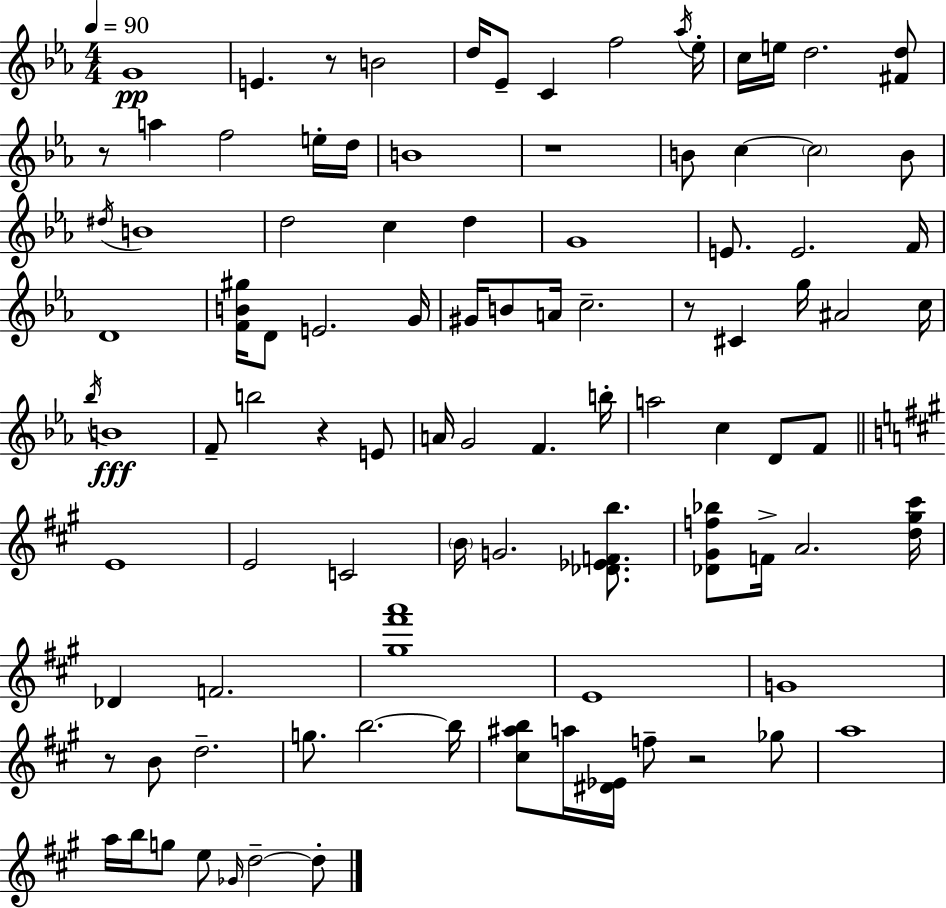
X:1
T:
M:4/4
L:1/8
Q:1/4=90
K:Cm
!pp!G8 | =E3 z =B4 | d/2 !tenuto!E C2 f4 {/a/2} .e/2 | c/2 =e/2 d6 [^Fd] |
z =a2 f4 .=e/2 d/2 | =B8 | z8 | =B c2- c4 =B |
{/^d/2} =B8 | d4 c2 d2 | G8 | =E3/2 =E6 F/2 |
D8 | [F=B^g]/2 D =E6 =G/2 | ^G/2 =B =A/2 !tenuto!c6 | z ^C2 g/2 ^A4 =c/2 |
{/b/2} !fff!=B8 | !tenuto!F =b4 z2 =E | =A/2 G4 F3 .=b/2 | =a4 c2 D F ||
K:A
E8 | E4 =C4 | B/2 =G6 [_D_E=Fb]3/2 | [_DG=f_b] !accent!=F/2 A6 [=dgc']/2 |
_D2 =F6 | [gf'a']8 | E8 | =G8 |
z B !tenuto!d6 | =g3/2 b6- b/2 | [c^ab] =a/2 [^D_E]/2 !tenuto!=f z4 _g | a8 |
a/2 b/2 =g e {_G/2} !tenuto!d4- .d |]